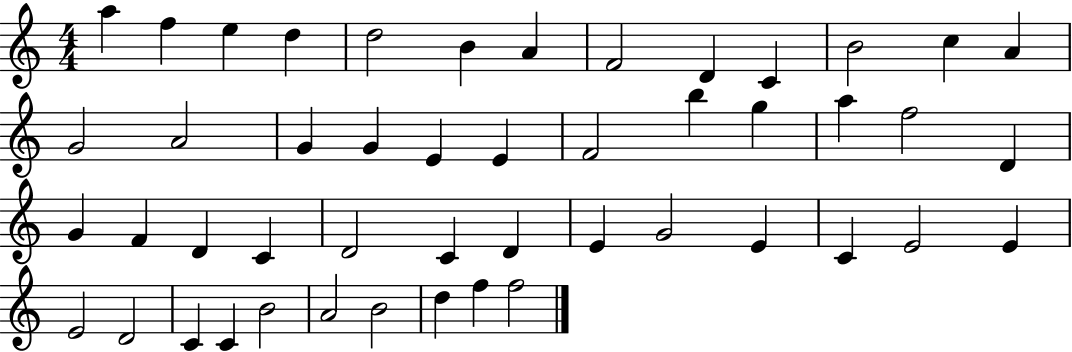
A5/q F5/q E5/q D5/q D5/h B4/q A4/q F4/h D4/q C4/q B4/h C5/q A4/q G4/h A4/h G4/q G4/q E4/q E4/q F4/h B5/q G5/q A5/q F5/h D4/q G4/q F4/q D4/q C4/q D4/h C4/q D4/q E4/q G4/h E4/q C4/q E4/h E4/q E4/h D4/h C4/q C4/q B4/h A4/h B4/h D5/q F5/q F5/h